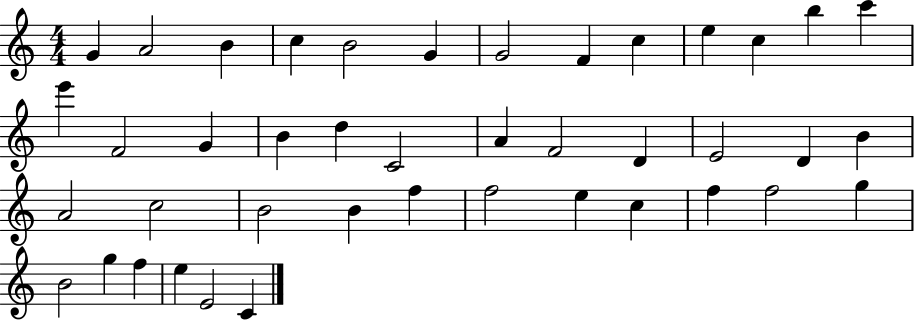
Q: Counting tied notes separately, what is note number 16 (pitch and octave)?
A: G4